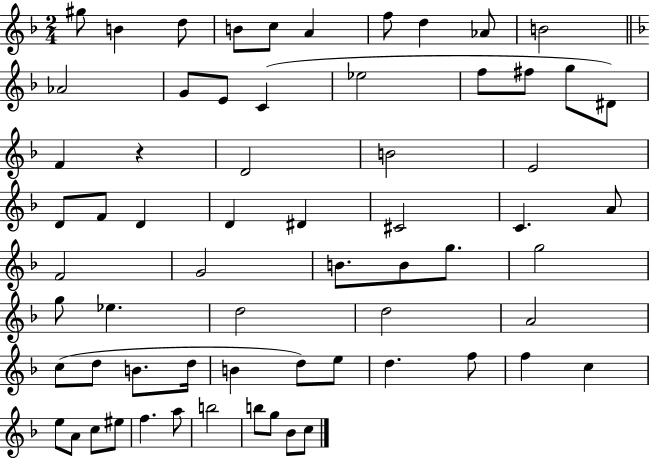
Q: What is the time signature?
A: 2/4